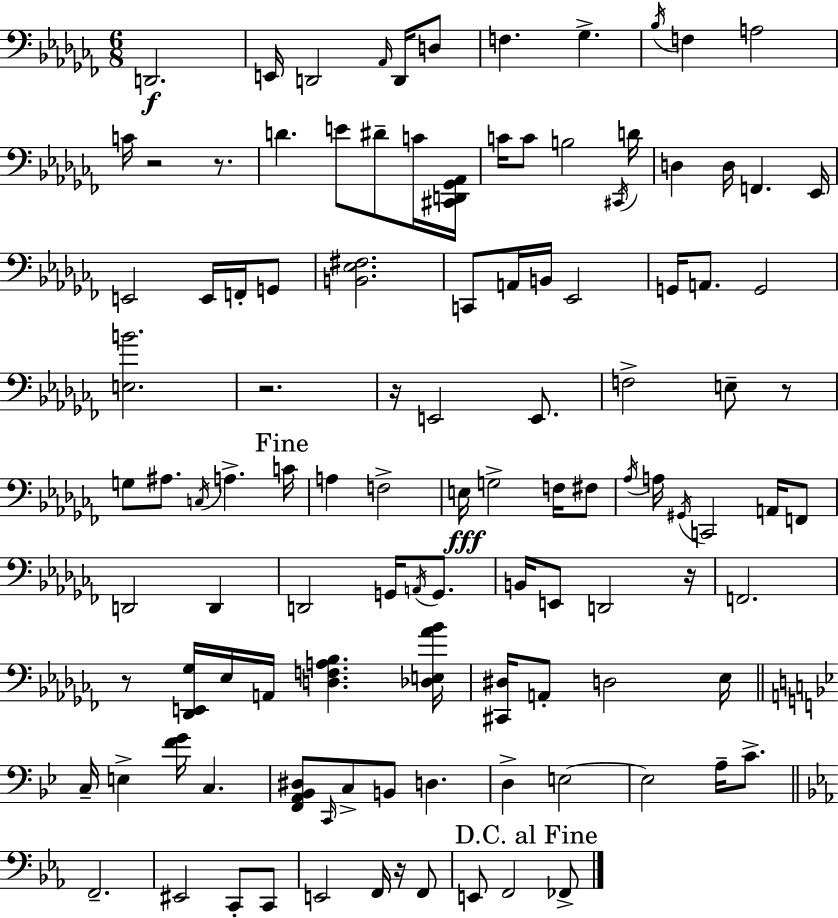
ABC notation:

X:1
T:
M:6/8
L:1/8
K:Abm clef=bass
!f!=D,,6 | =E,,/2 =D,,4 {A,,/2} =D,,/2 =D, | =F,3 !accent!G,3 | {/B,/2} =F,2 =A,4 |
=C/2 z4 z3/2 | =D3 =E !tenuto!^D =C/2 [^C,,=D,,G,,A,,]/2 | =C/2 =C =B,4 {/^C,,/2} =D/2 | =D,2 =D,/2 =F,,3 E,,/2 |
=E,,4 =E,,/2 .=F,,/2 =G,, | [=B,,E,^F,]6 | =C,, =A,,/2 =B,,/2 E,,4 | =G,,/2 =A,,3/2 =G,,4 |
[=E,=B]6 | z6 | z/2 =E,,4 =E,,3/2 | !accent!=F,4 !tenuto!=E, z |
=G, ^A,3/2 {/=C,/2} !accent!=A,3 =C/2 "^Fine"| =A,2 !accent!=F,4 | !fff!=E,/2 !accent!=G,4 =F,/2 ^F, | {/A,/2} =A,/2 {/^G,,/2} =C,,4 =A,,/2 =F,, |
=D,,4 =D,,2 | =D,,4 =G,,/2 {/=A,,/2} =G,,3/2 | =B,,/2 =E,, =D,,4 z/2 | =F,,6 |
z [D,,=E,,G,]/2 _E,/2 =A,,/2 [=D,=F,=A,B,]3 [_D,=E,_AB]/2 | [^C,,^D,]/2 .=A,, =D,4 E,/2 ||
K:Gm clef=bass
!tenuto!C,/2 !accent!=E,2 [FG]/2 C,3 | [F,,A,,B,,^D,] {C,,/2} !accent!C, =B,, =D,3 | !accent!D,2 =E,4- | =E,4 !tenuto!A,/2 !accent!C3/2 ||
K:Eb clef=bass
!tenuto!F,,6 | ^E,,4 .C,, C,, | =E,,4 F,,/2 z/2 F,, | =E,, F,,4 !accent!_F,, "^D.C. al Fine"|]